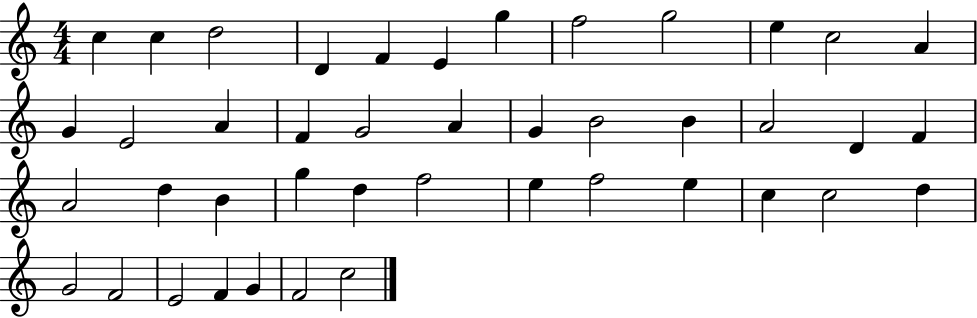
{
  \clef treble
  \numericTimeSignature
  \time 4/4
  \key c \major
  c''4 c''4 d''2 | d'4 f'4 e'4 g''4 | f''2 g''2 | e''4 c''2 a'4 | \break g'4 e'2 a'4 | f'4 g'2 a'4 | g'4 b'2 b'4 | a'2 d'4 f'4 | \break a'2 d''4 b'4 | g''4 d''4 f''2 | e''4 f''2 e''4 | c''4 c''2 d''4 | \break g'2 f'2 | e'2 f'4 g'4 | f'2 c''2 | \bar "|."
}